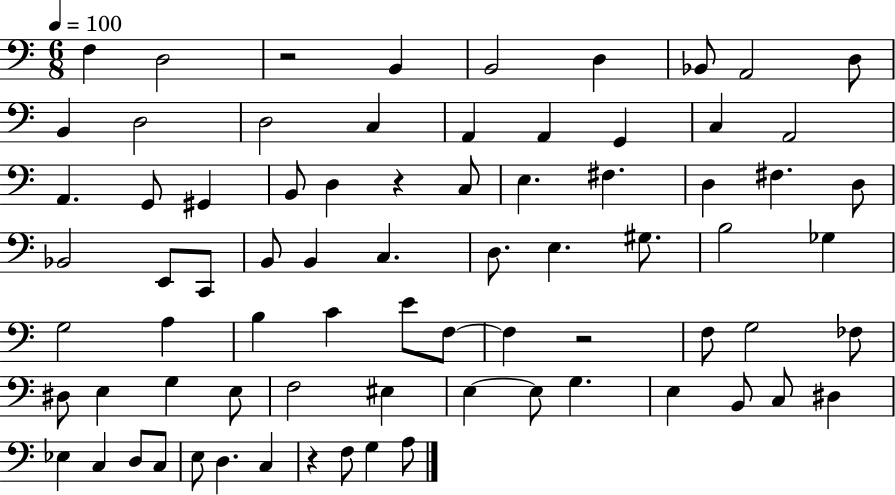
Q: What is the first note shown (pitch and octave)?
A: F3